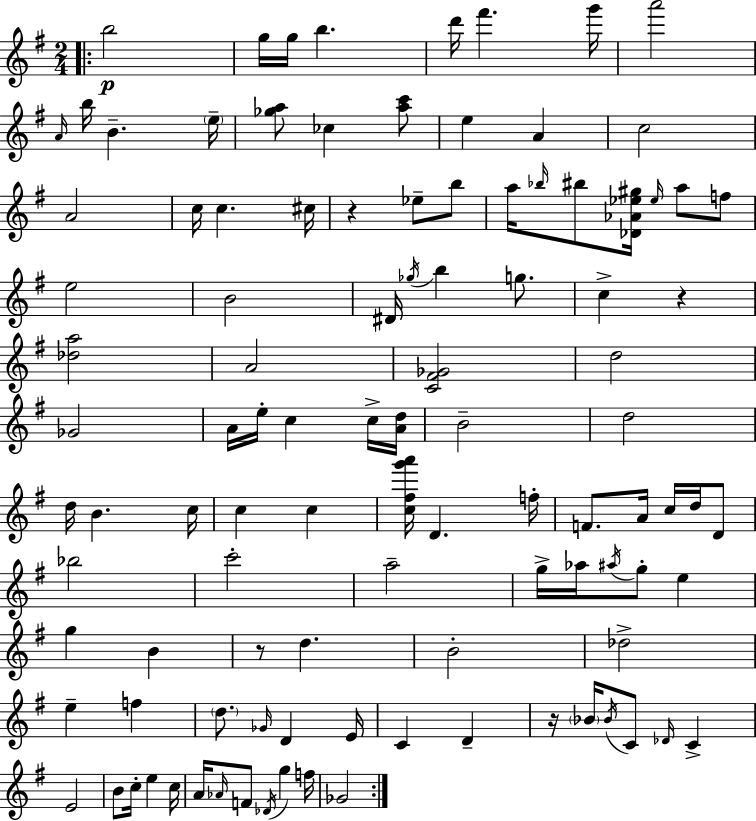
X:1
T:
M:2/4
L:1/8
K:G
|: !p!b4 | g/2 g/2 b3 | d'/2 f'3 g'/2 | a'4 |
{A/2} b/2 !tenuto!B3 !tenuto!e/2 | [_ga] _c2 [a=c'] | e2 A2 | c4 |
A4 | c/2 c3 ^c/2 | z2 !tenuto!_e b | a/2 {_b/2} ^b [_D_A_e^g]/2 {_e/2} =a =f |
e4 | B4 | ^D/2 {/_g/2} b2 =g3/2 | !accent!c2 z2 |
[_da]4 | A4 | [CF_G]4 | d4 |
_G4 | A/2 .e/2 c2 !accent!c/2 [Ad]/2 | !tenuto!B4 | d4 |
d/2 B3 c/2 | c2 c2 | [cfg'a']/2 D3 .=f/2 | =F3/2 A/2 c/2 d/2 D |
_b4 | .c'4 | !tenuto!a4 | !accent!g/2 _a/2 {/^a/2} .g e2 |
g2 B2 | z d3 | .B4 | !accent!_d4 |
!tenuto!e2 =f2 | d3/2 {_G/2} D2 E/2 | C2 !tenuto!D2 | z/2 _B/2 {/_B/2} C {_D/2} !accent!C2 |
E4 | B .c/2 e2 c/2 | A/2 {_A/2} =F {/_D/2} g2 =f/2 | _G4 :|